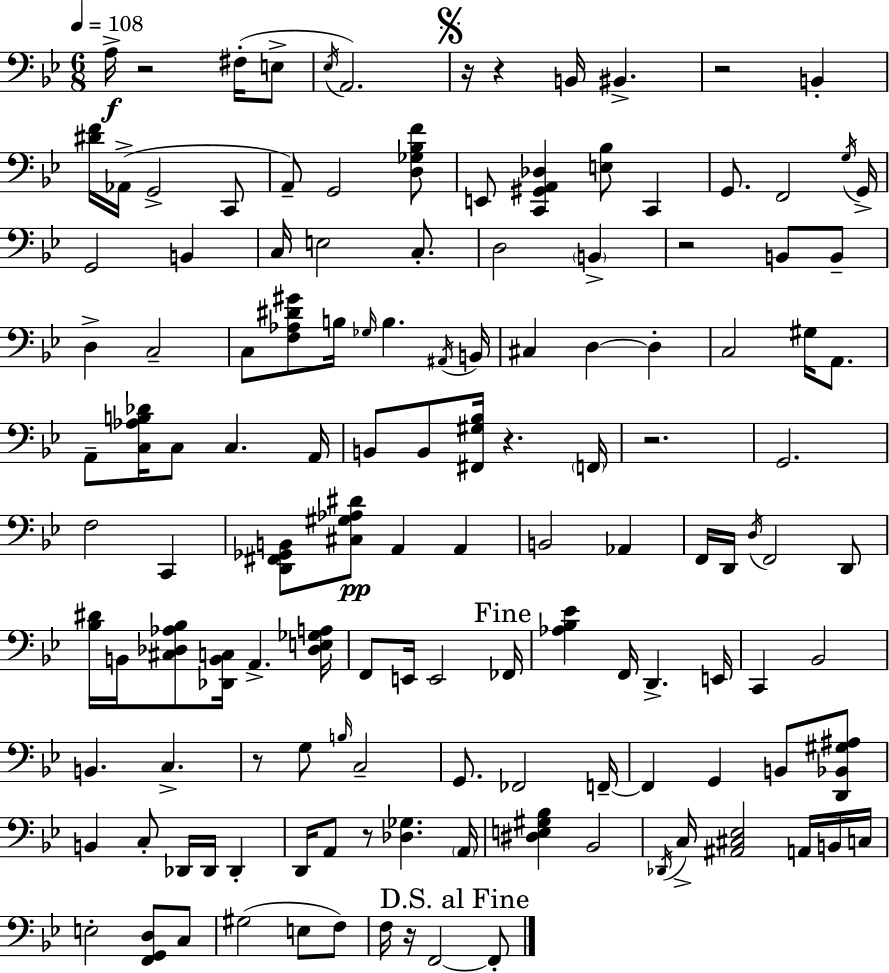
X:1
T:
M:6/8
L:1/8
Q:1/4=108
K:Gm clef=bass
!f!!accent!A,/2 z4 (.^F,/2 !accent!=E, | {/E,/2} A,,6) !segno!| z/2 z2 =B,,/2 !accent!^B,,3 | z4 .=B,,2 |
[^DF]/2 (!accent!_A,,/2 !accent!G,,4 C,, | !tenuto!A,,) G,,4 [D,_G,B,F] | =E,, [C,,^G,,A,,_D,]2 [=E,B,] C,,2 | G,,3/2 F,,4 {/G,/2} !accent!G,,/2 |
G,,4 =B,,2 | C,/2 =E,4 .C,3/2 | D,4 !accent!=B,,2 | z4 =B,, !tenuto!=B,, |
!accent!D,2 !tenuto!C,4 | C, [F,_A,^D^G] =B,/2 {_G,/2} =B,3 {/^A,,/2} =B,,/2 | ^C,2 D,2- .D,2 | C,4 ^G,/2 A,,3/2 |
!tenuto!A,, [C,_A,=B,_D]/2 C, C,3 =A,,/2 | =B,, =B,, [^F,,^G,_B,]/2 z3 =F,,/2 | z6 | G,,6 |
F,4 C,,2 | [D,,^F,,_G,,=B,,] !pp![^C,^G,_A,^D] =A,,2 =A,,2 | =B,,4 _A,,2 | F,,/2 D,,/2 {/D,/2} F,,4 D,, |
[B,^D]/2 =B,,/2 [^C,_D,_A,_B,] [_D,,=B,,=C,]/2 !accent!=A,,3 [_D,=E,_G,=A,]/2 | F,, =E,,/2 =E,,4 _F,,/2 "^Fine"| [_A,B,E]2 F,,/2 !accent!D,,3 =E,,/2 | C,,2 B,,4 |
=B,,3 !accent!C,3 | z G, {=B,/2} !tenuto!C,4 | G,,3/2 _F,,4 !tenuto!=F,,/2- | F,,2 G,,2 =B,, [D,,_B,,^G,^A,] |
=B,,2 .C, _D,,/2 _D,,/2 ._D,,2 | D,,/2 A,, z [_D,_G,]3 A,,/2 | [^D,=E,^G,B,]2 B,,4 | {/_D,,/2} !accent!C,/2 [^A,,^C,E,]4 =A,,/2 =B,,/2 =C,/2 |
.=E,4 [F,,G,,D,] C, | (^G,4 =E, F,) | F,/2 z/2 F,,4- .F,, "^D.S. al Fine"|]